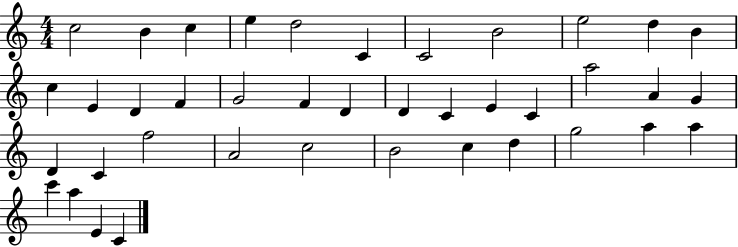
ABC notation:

X:1
T:
M:4/4
L:1/8
K:C
c4 B2 c2 | e2 d4 C2 | C4 B4 | e4 d2 B2 |
c2 E2 D2 F2 | G4 F2 D2 | D2 C2 E2 C2 | a4 A2 G2 |
D2 C2 f4 | A4 c4 | B4 c2 d2 | g4 a2 a2 |
c'2 a2 E2 C2 |]